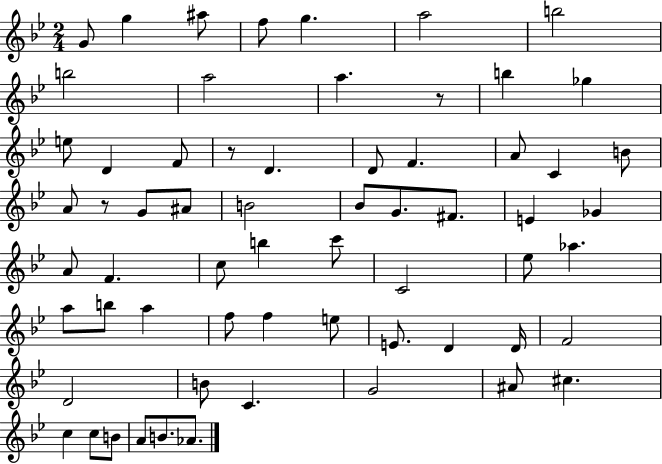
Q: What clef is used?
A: treble